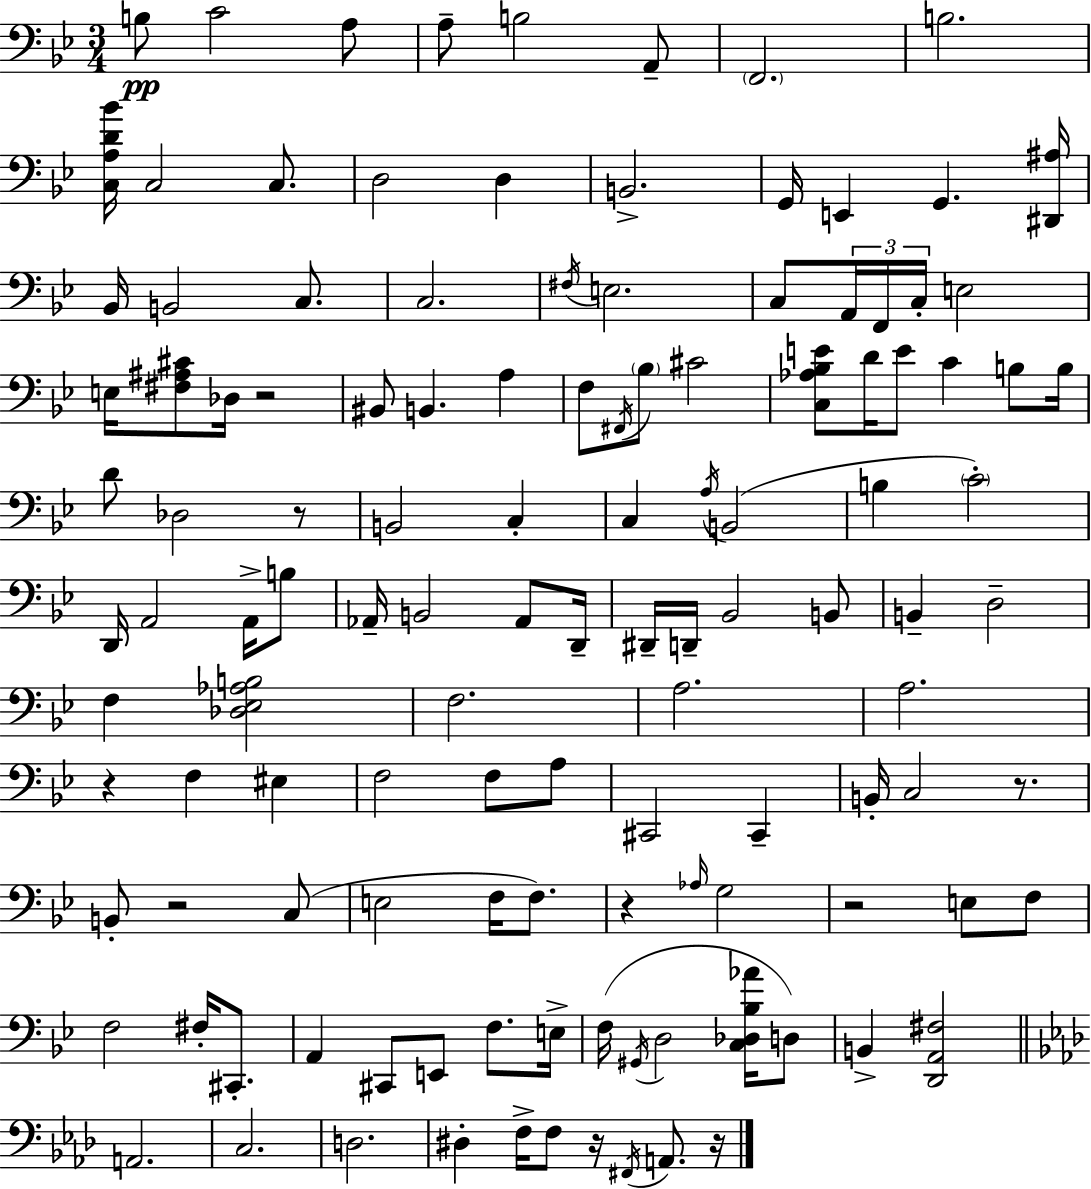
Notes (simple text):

B3/e C4/h A3/e A3/e B3/h A2/e F2/h. B3/h. [C3,A3,D4,Bb4]/s C3/h C3/e. D3/h D3/q B2/h. G2/s E2/q G2/q. [D#2,A#3]/s Bb2/s B2/h C3/e. C3/h. {F#3/s} E3/h. C3/e 3(A2/s F2/s C3/s) E3/h E3/s [F#3,A#3,C#4]/e Db3/s R/h B#2/e B2/q. A3/q F3/e {F#2/s} Bb3/e C#4/h [C3,Ab3,Bb3,E4]/e D4/s E4/e C4/q B3/e B3/s D4/e Db3/h R/e B2/h C3/q C3/q {A3/s} B2/h B3/q C4/h D2/s A2/h A2/s B3/e Ab2/s B2/h Ab2/e D2/s D#2/s D2/s Bb2/h B2/e B2/q D3/h F3/q [Db3,Eb3,Ab3,B3]/h F3/h. A3/h. A3/h. R/q F3/q E#3/q F3/h F3/e A3/e C#2/h C#2/q B2/s C3/h R/e. B2/e R/h C3/e E3/h F3/s F3/e. R/q {Ab3/s} G3/h R/h E3/e F3/e F3/h F#3/s C#2/e. A2/q C#2/e E2/e F3/e. E3/s F3/s {G#2/s} D3/h [C3,Db3,Bb3,Ab4]/s D3/e B2/q [D2,A2,F#3]/h A2/h. C3/h. D3/h. D#3/q F3/s F3/e R/s {F#2/s} A2/e. R/s